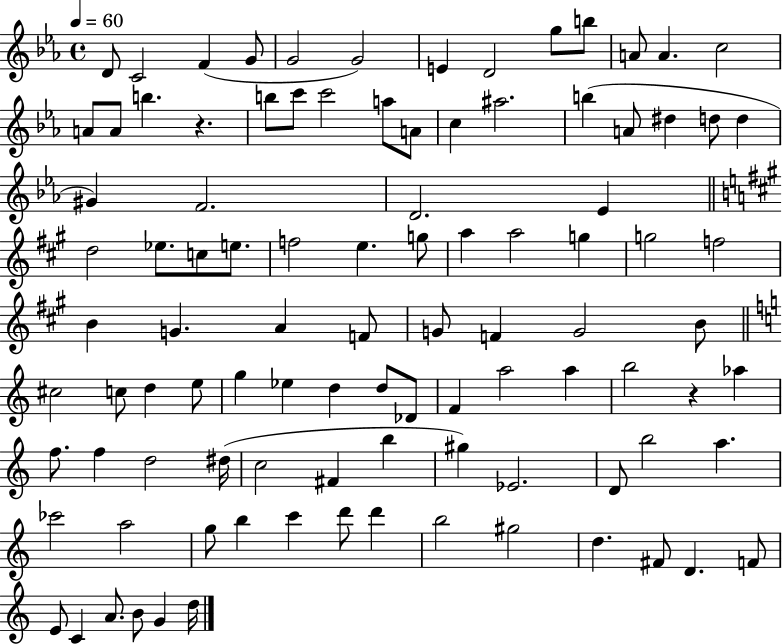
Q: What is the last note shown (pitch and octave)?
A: D5